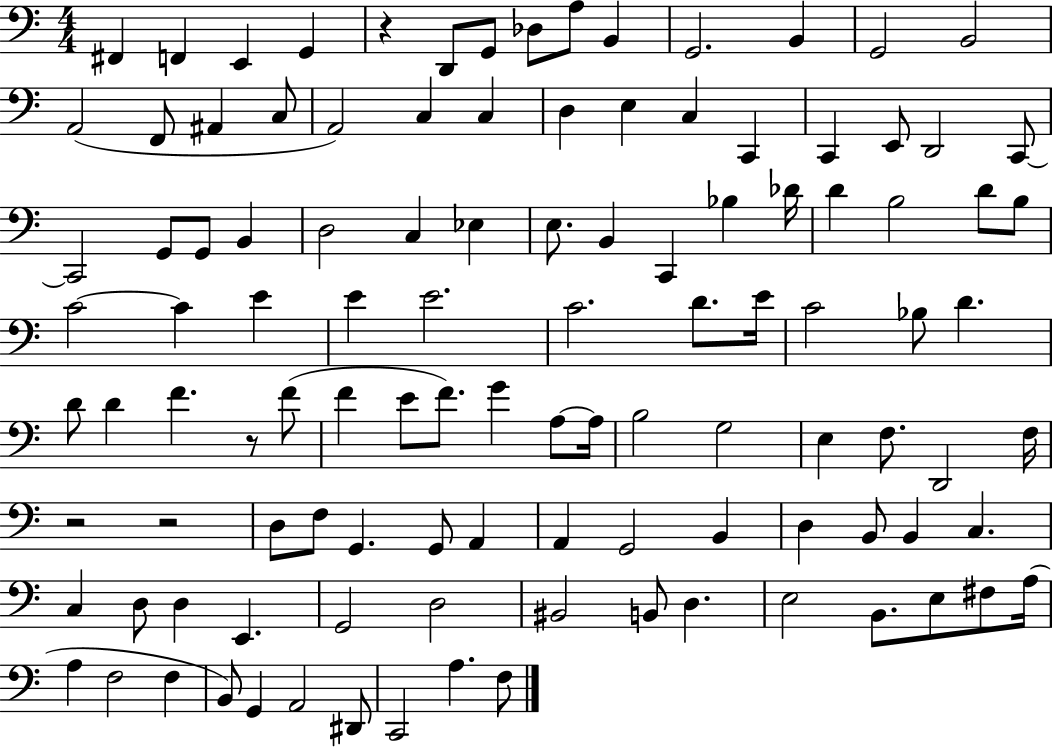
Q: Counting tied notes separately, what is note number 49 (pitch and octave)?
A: E4